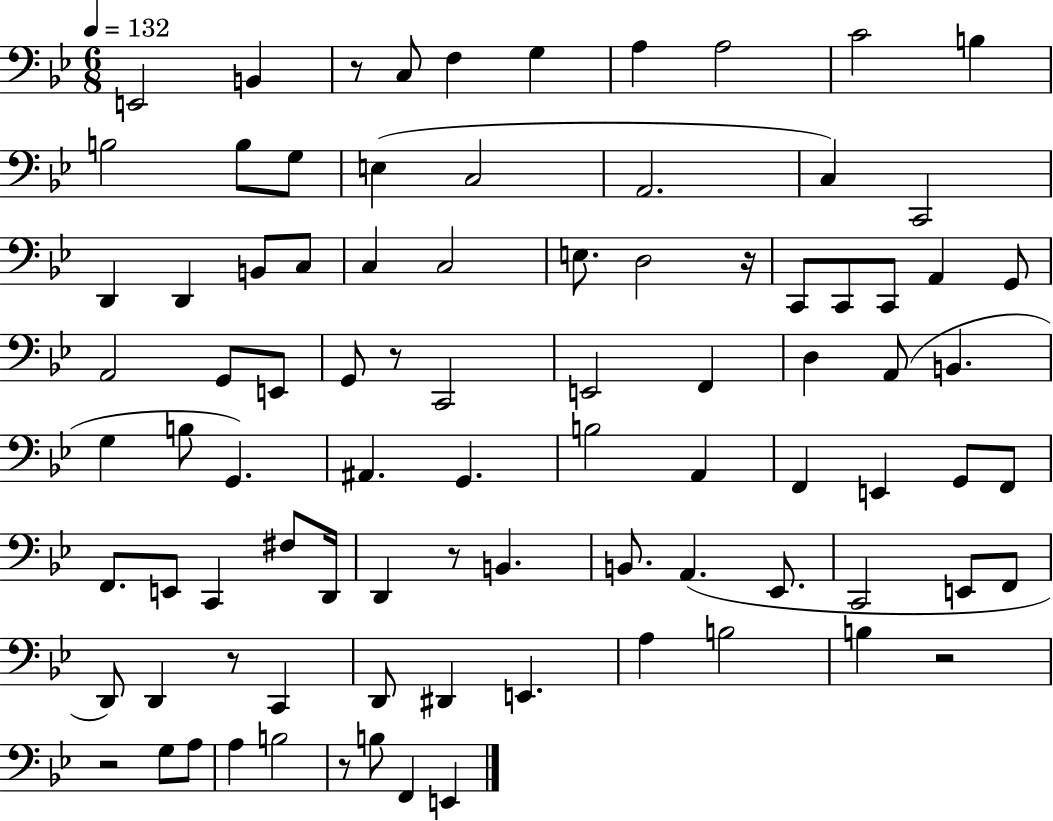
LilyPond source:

{
  \clef bass
  \numericTimeSignature
  \time 6/8
  \key bes \major
  \tempo 4 = 132
  e,2 b,4 | r8 c8 f4 g4 | a4 a2 | c'2 b4 | \break b2 b8 g8 | e4( c2 | a,2. | c4) c,2 | \break d,4 d,4 b,8 c8 | c4 c2 | e8. d2 r16 | c,8 c,8 c,8 a,4 g,8 | \break a,2 g,8 e,8 | g,8 r8 c,2 | e,2 f,4 | d4 a,8( b,4. | \break g4 b8 g,4.) | ais,4. g,4. | b2 a,4 | f,4 e,4 g,8 f,8 | \break f,8. e,8 c,4 fis8 d,16 | d,4 r8 b,4. | b,8. a,4.( ees,8. | c,2 e,8 f,8 | \break d,8) d,4 r8 c,4 | d,8 dis,4 e,4. | a4 b2 | b4 r2 | \break r2 g8 a8 | a4 b2 | r8 b8 f,4 e,4 | \bar "|."
}